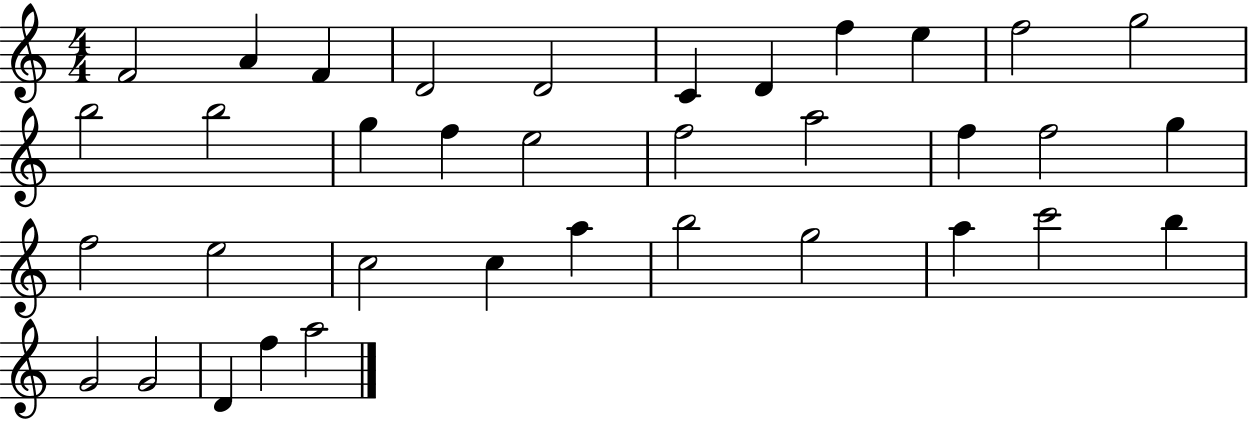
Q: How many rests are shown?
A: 0